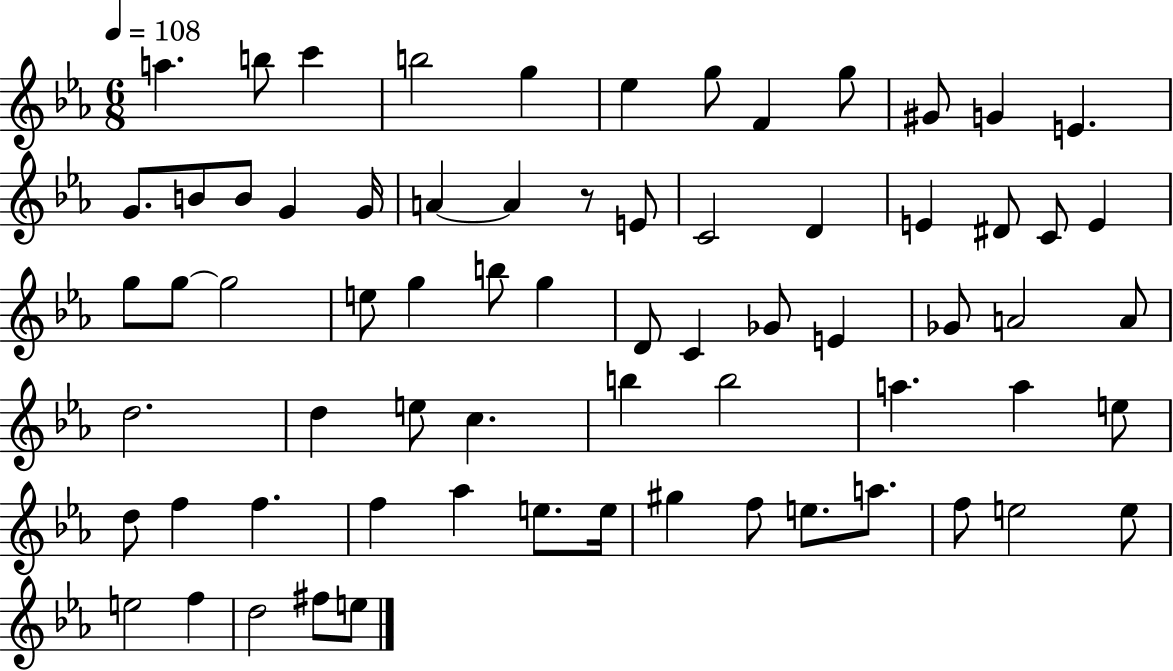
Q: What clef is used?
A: treble